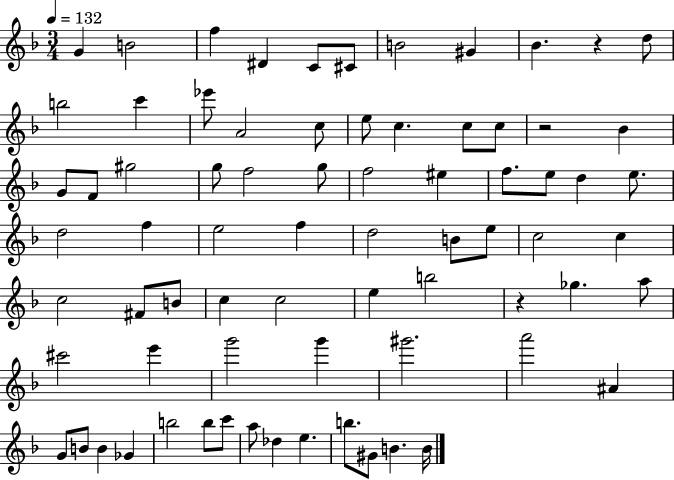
X:1
T:
M:3/4
L:1/8
Q:1/4=132
K:F
G2 =B4 | f2 ^D2 C ^C | =B4 ^G2 | B3 z2 d |
=b4 c'2 | _e' A4 c | e c3 c c | z4 B2 |
G F ^g4 | g f4 g | f4 ^e2 | f3/2 e d2 e3/2 |
d4 f2 | e4 f2 | d4 =B e | c4 c2 |
c4 ^F =B | c2 c4 | e2 =b4 | z2 _g3 a |
^c'4 e'2 | g'4 g'2 | ^g'6 | a'4 ^A2 |
G =B =B2 _G2 | =b4 =b c' | a _d2 e3 | =b3/2 ^G =B3 =B/2 |]